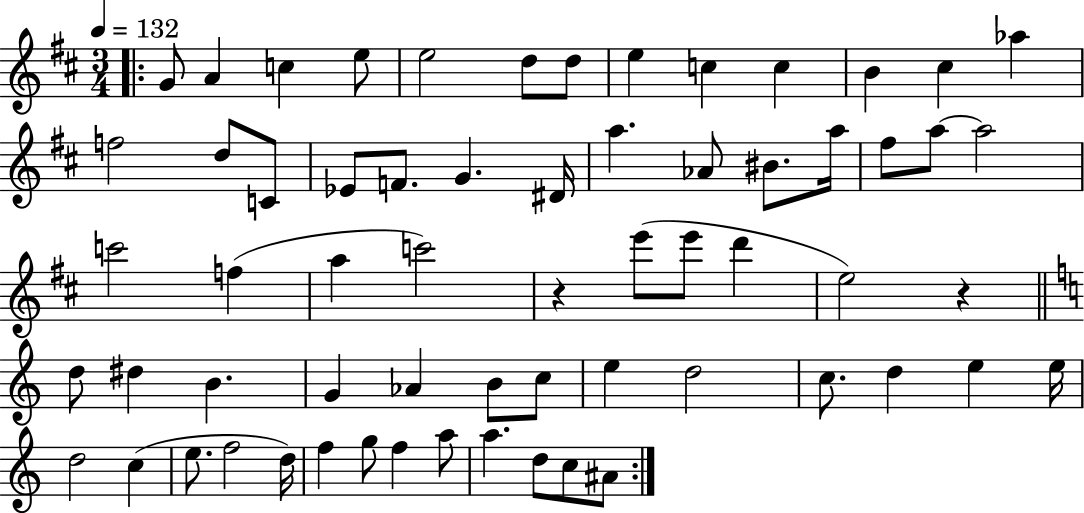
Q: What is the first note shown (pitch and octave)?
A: G4